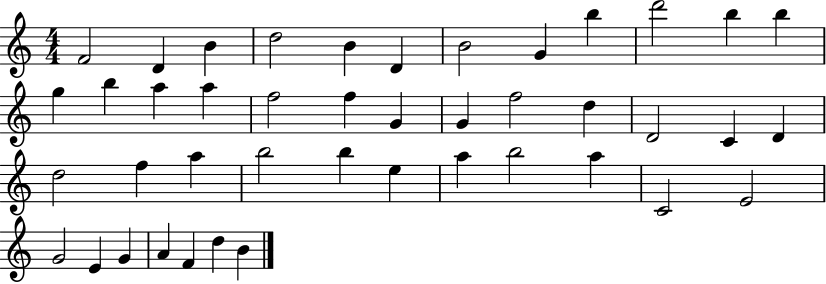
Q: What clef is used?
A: treble